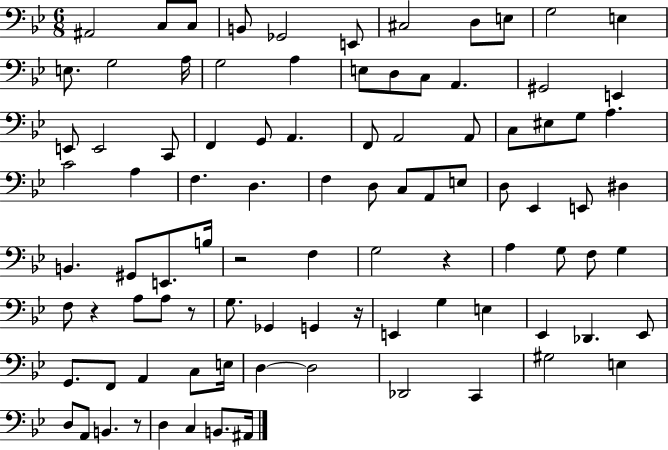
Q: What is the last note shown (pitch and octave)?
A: A#2